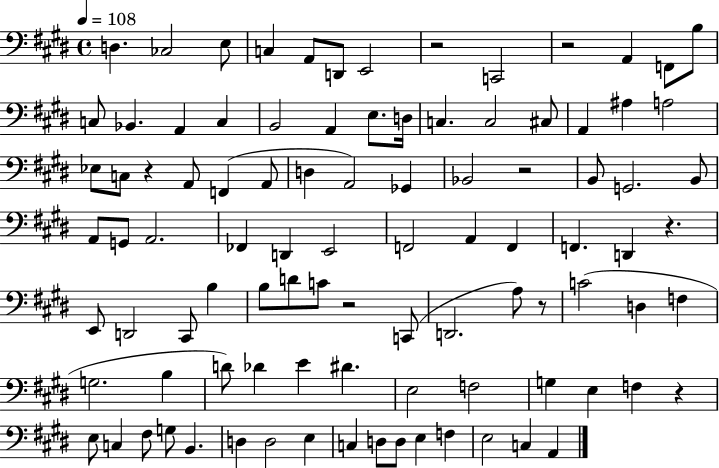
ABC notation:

X:1
T:
M:C
L:1/8
Q:1/4=108
K:E clef=bass
=D,3 _C,4 E, | =C,2 A,, =D,, E,,4 | z4 =C,,4 | z4 A,,2 =F,, B, |
=C, _B,,3 A,,2 =C,2 | B,,4 A,,2 E,3/2 =D,/2 | =C,3 =C,4 ^C, | A,,2 ^A,2 =A,4 |
_E, =C, z2 A,, (=F,,2 A,, | =D,2 A,,4) _G,,2 | _B,,4 z4 | B,, =G,,6 B,, |
A,, =G,, A,,6 | _F,,2 =D,,2 E,,4 | =F,,4 A,,2 =F,,2 | =F,,3 =D,,2 z3 |
E,, =D,,4 C,, B,2 | B, =D =C z4 (=C,, | =D,,6 A,) z | (=C4 =D,2 =F,2 |
=G,6 B,2 | =D) _D2 E2 ^D3 | E,4 =F,4 | =G,2 E,2 =F,2 z2 |
E, =C,2 F, =G, B,,3 | =D,2 =D,4 E,2 | =C,2 =D, =D, E,2 =F,2 | E,4 =C,2 A,,2 |]